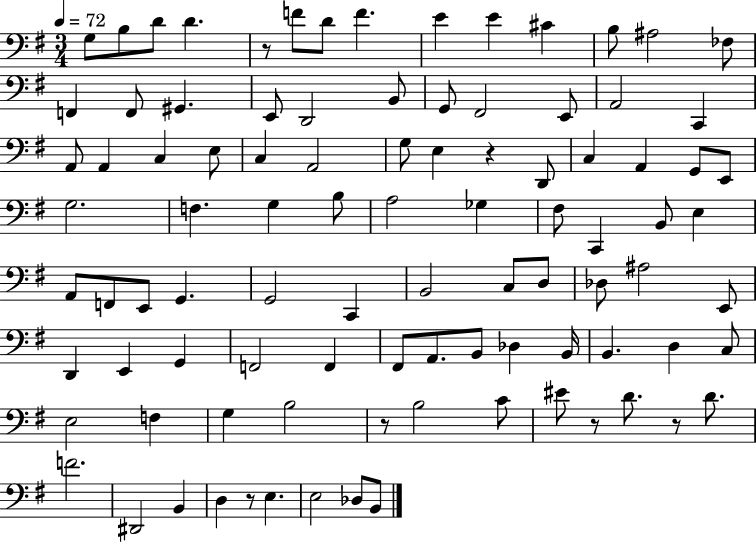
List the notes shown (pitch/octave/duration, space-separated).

G3/e B3/e D4/e D4/q. R/e F4/e D4/e F4/q. E4/q E4/q C#4/q B3/e A#3/h Fb3/e F2/q F2/e G#2/q. E2/e D2/h B2/e G2/e F#2/h E2/e A2/h C2/q A2/e A2/q C3/q E3/e C3/q A2/h G3/e E3/q R/q D2/e C3/q A2/q G2/e E2/e G3/h. F3/q. G3/q B3/e A3/h Gb3/q F#3/e C2/q B2/e E3/q A2/e F2/e E2/e G2/q. G2/h C2/q B2/h C3/e D3/e Db3/e A#3/h E2/e D2/q E2/q G2/q F2/h F2/q F#2/e A2/e. B2/e Db3/q B2/s B2/q. D3/q C3/e E3/h F3/q G3/q B3/h R/e B3/h C4/e E#4/e R/e D4/e. R/e D4/e. F4/h. D#2/h B2/q D3/q R/e E3/q. E3/h Db3/e B2/e